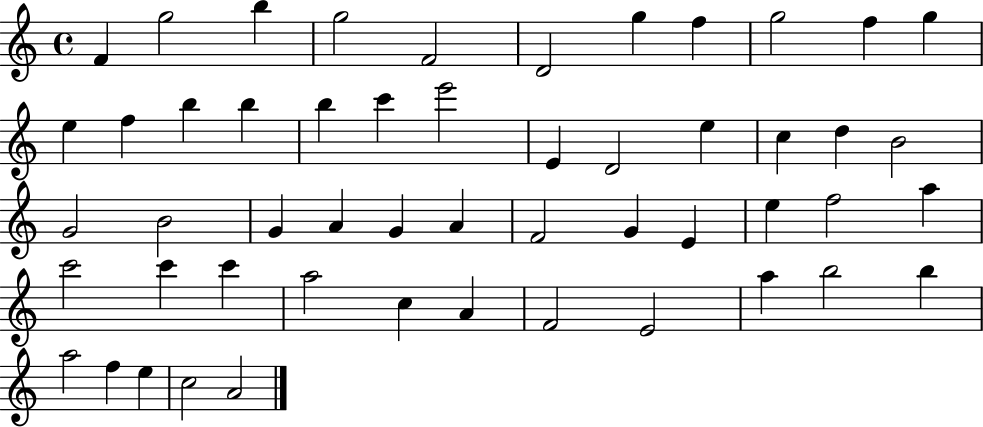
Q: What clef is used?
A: treble